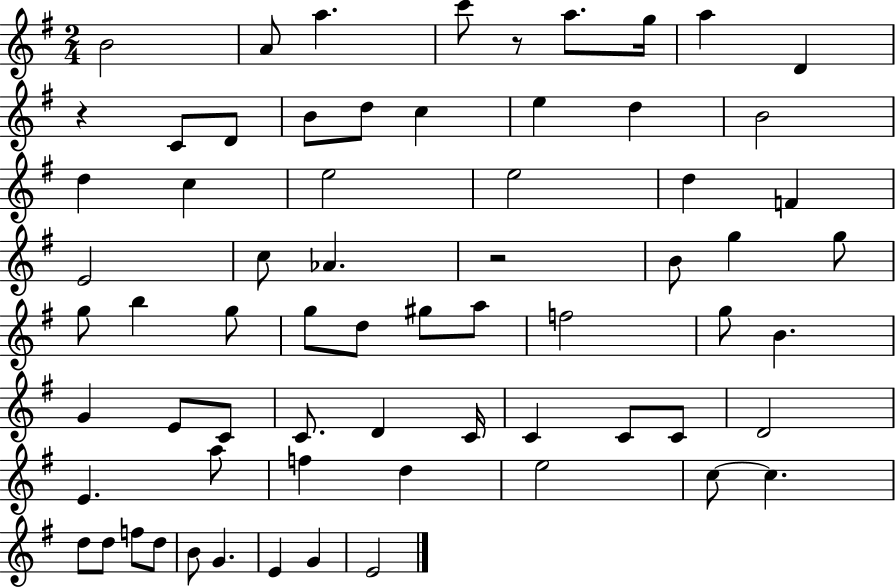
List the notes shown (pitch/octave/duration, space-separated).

B4/h A4/e A5/q. C6/e R/e A5/e. G5/s A5/q D4/q R/q C4/e D4/e B4/e D5/e C5/q E5/q D5/q B4/h D5/q C5/q E5/h E5/h D5/q F4/q E4/h C5/e Ab4/q. R/h B4/e G5/q G5/e G5/e B5/q G5/e G5/e D5/e G#5/e A5/e F5/h G5/e B4/q. G4/q E4/e C4/e C4/e. D4/q C4/s C4/q C4/e C4/e D4/h E4/q. A5/e F5/q D5/q E5/h C5/e C5/q. D5/e D5/e F5/e D5/e B4/e G4/q. E4/q G4/q E4/h